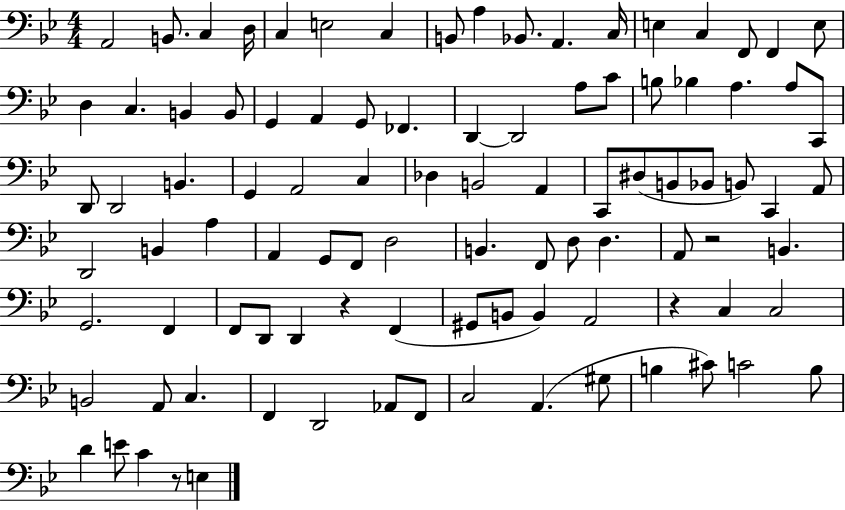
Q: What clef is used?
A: bass